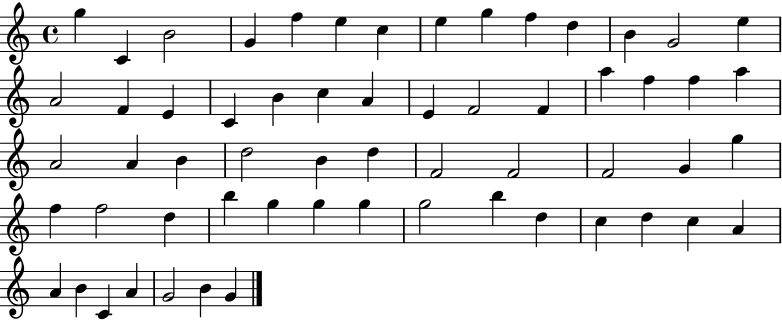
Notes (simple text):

G5/q C4/q B4/h G4/q F5/q E5/q C5/q E5/q G5/q F5/q D5/q B4/q G4/h E5/q A4/h F4/q E4/q C4/q B4/q C5/q A4/q E4/q F4/h F4/q A5/q F5/q F5/q A5/q A4/h A4/q B4/q D5/h B4/q D5/q F4/h F4/h F4/h G4/q G5/q F5/q F5/h D5/q B5/q G5/q G5/q G5/q G5/h B5/q D5/q C5/q D5/q C5/q A4/q A4/q B4/q C4/q A4/q G4/h B4/q G4/q